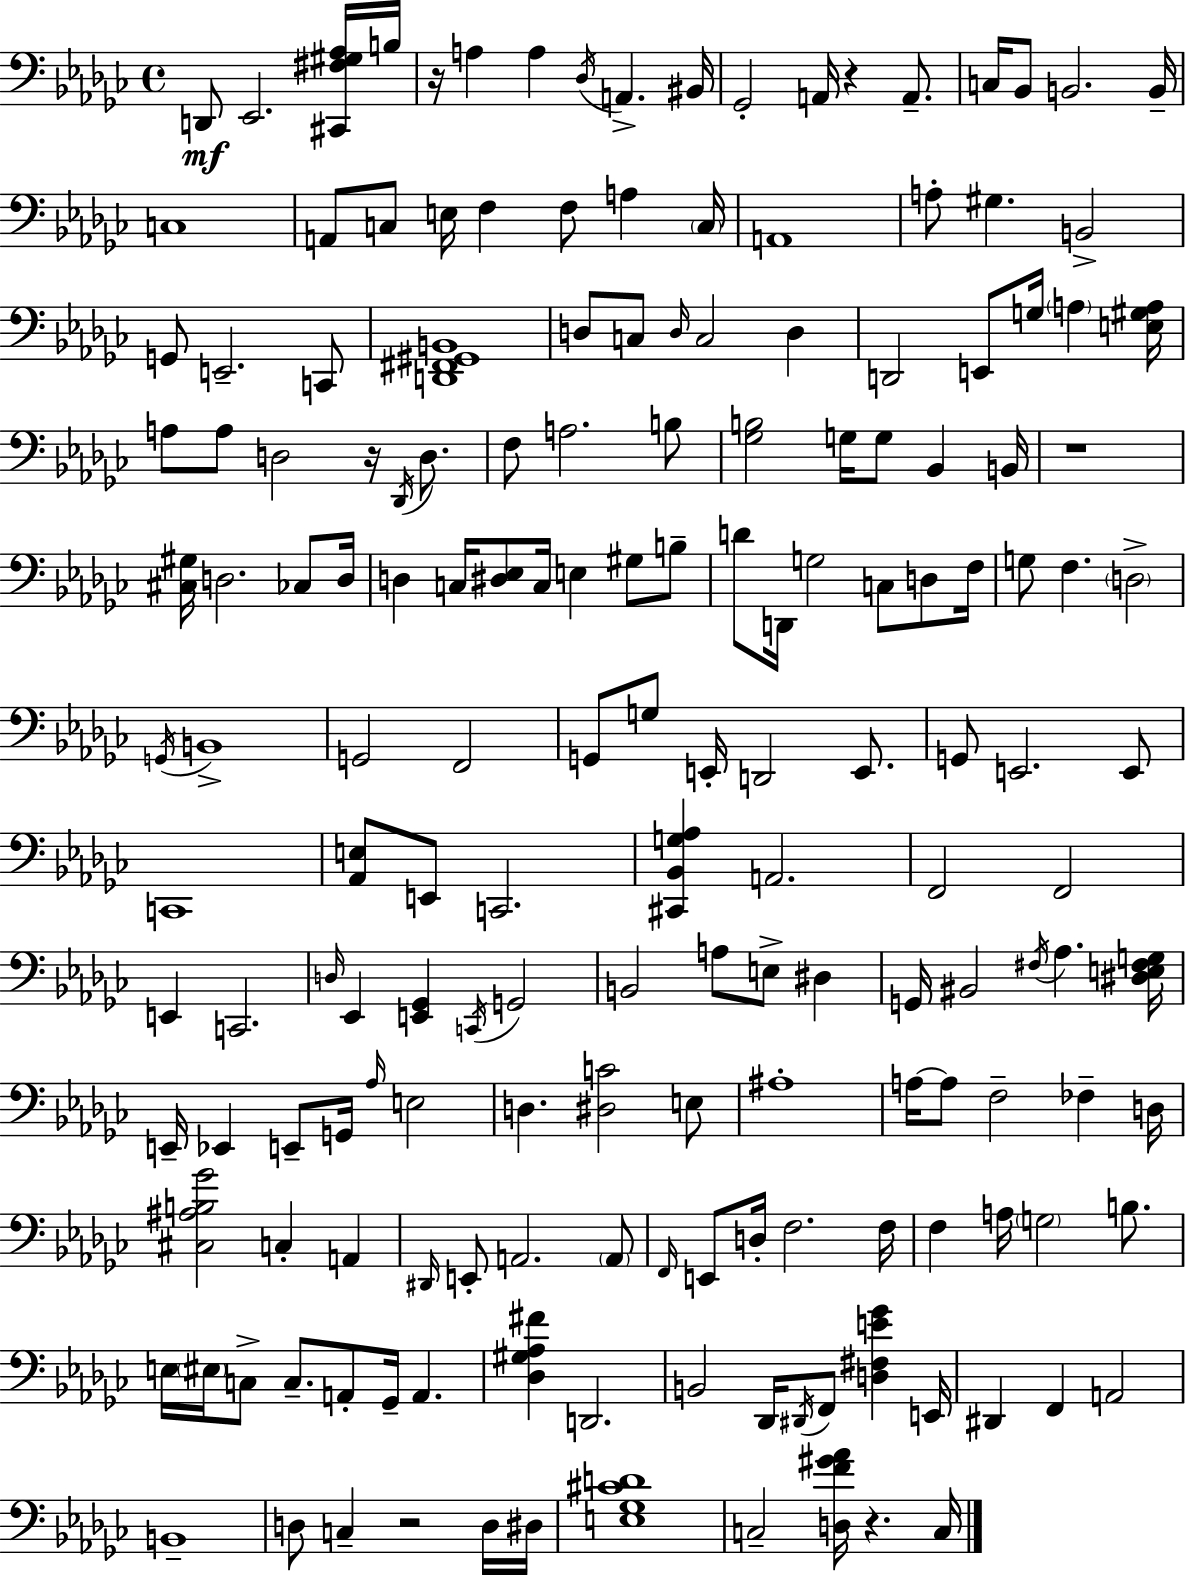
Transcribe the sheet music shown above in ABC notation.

X:1
T:
M:C
L:1/8
K:Ebm clef=bass
!mf!=D,, E,,6 [^C,,^F,^G,A,]/2 =B,/2 | z/2 =A,2 =A,2 {/D,/2} !accent!=A,,3 ^B,,/2 | .G,,4 =A,,/2 z2 !tenuto!=A,,3/2 | =C,/2 B,, =B,,6 !tenuto!=B,,/2 |
=C,8 | =A,, =C, =E,/2 F,2 F, =A,2 =C,/2 | =A,,8 | .=A, ^G,3 !accent!=B,,4 |
=G,, !tenuto!=E,,6 =C,, | [=D,,^F,,^G,,=B,,]8 | =D, =C, {=D,/2} =C,4 =D,2 | =D,,4 =E,, =G,/2 =A,2 [=E,^G,=A,]/2 |
=A, =A, =D,4 z/2 {/_D,,/2} =D,3/2 | F, =A,6 =B, | [G,=B,]4 =G,/2 =G, _B,,2 =B,,/2 | z8 |
[^C,^G,]/2 =D,6 _C, =D,/2 | =D,2 =C,/2 [^D,E,] =C,/2 =E,2 ^G, !tenuto!=B, | =D =D,,/2 =G,4 =C, =D, F,/2 | =G, F,3 !accent!=D,4 |
{/=G,,/2} !accent!=B,,8 | =G,,4 F,,4 | =G,, =G, .=E,,/2 =D,,4 =E,,3/2 | =G,, =E,,6 =E,, |
=C,,8 | [A,,=E,] =E,, =C,,6 | [^C,,B,,=G,A,]2 =A,,6 | F,,4 F,,4 |
=E,,2 =C,,6 | {=D,/2} E,,2 [=E,,G,,]2 {/=C,,/2} =G,,4 | =B,,4 =A, !accent!=E, ^D,2 | =G,,/2 ^B,,4 {/^F,/2} A,3 [^D,=E,^F,=G,]/2 |
!tenuto!=E,,/2 _E,,2 !tenuto!=E,, =G,,/2 {A,/2} =E,4 | =D,3 [^D,=C]4 =E, | .^A,8 | =A,/2- =A, !tenuto!F,4 !tenuto!_F,2 =D,/2 |
[^C,^A,=B,G]4 .=C,2 =A,,2 | {^D,,/2} .=E,, =A,,6 =A,, | {F,,/2} =E,, .=D,/2 F,6 F,/2 | F,2 =A,/2 =G,4 =B,3/2 |
=E,/2 ^E,/2 !accent!=C, !tenuto!=C,3/2 .=A,, !tenuto!G,,/2 =A,,3 | [D,^G,A,^F]2 =D,,6 | =B,,4 D,,/2 {/^D,,/2} F,, [=D,^F,=EG]2 =E,,/2 | ^D,,2 F,,2 =A,,4 |
!tenuto!=B,,8 | =D, !tenuto!=C,2 z4 =D,/2 ^D,/2 | [=E,G,^C=D]8 | !tenuto!=C,4 [=D,F^GA]/2 z3 =C,/2 |]